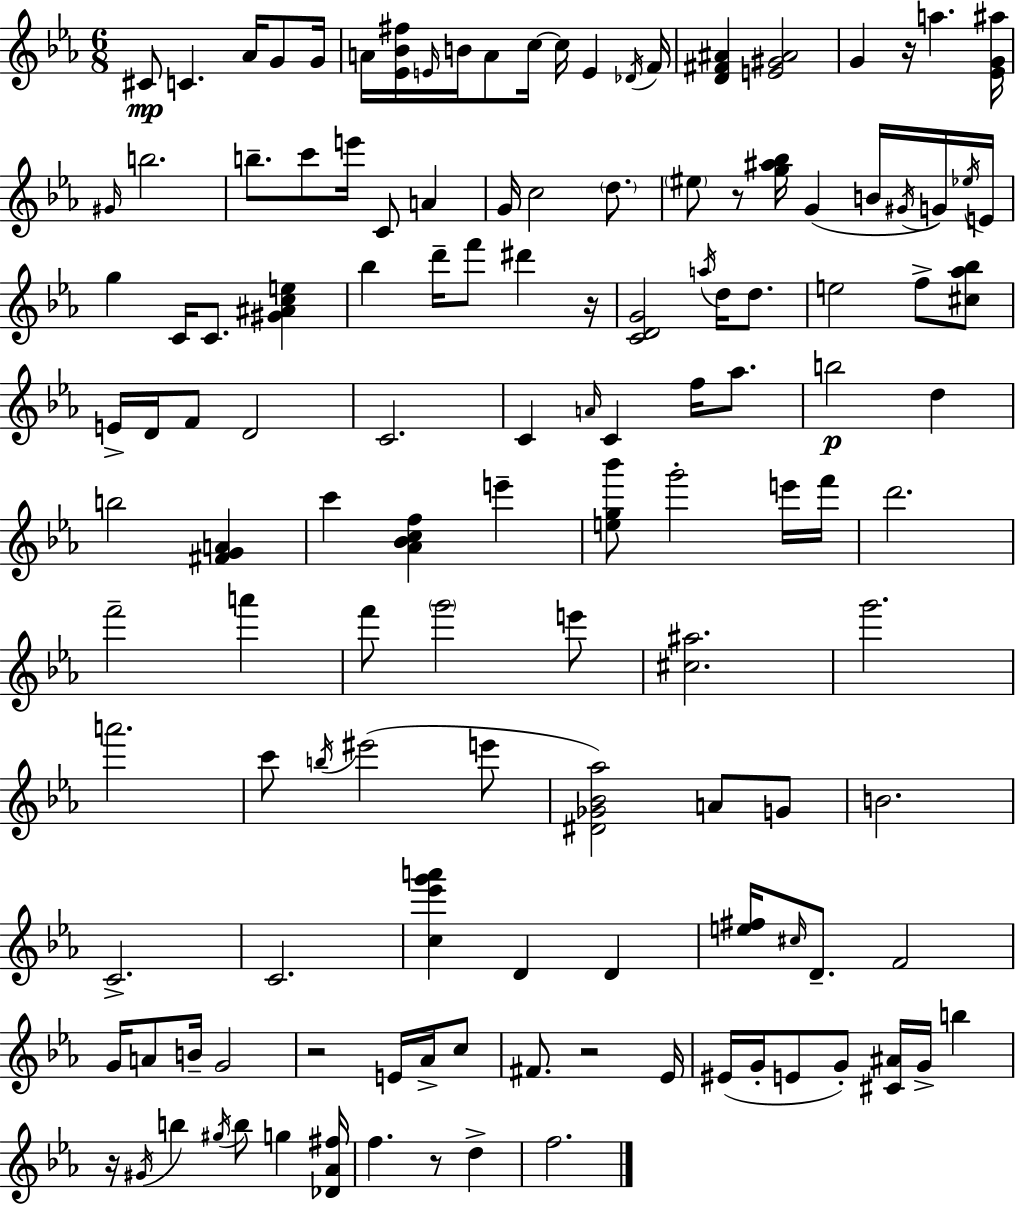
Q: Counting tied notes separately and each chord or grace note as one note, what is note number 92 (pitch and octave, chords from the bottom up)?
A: C4